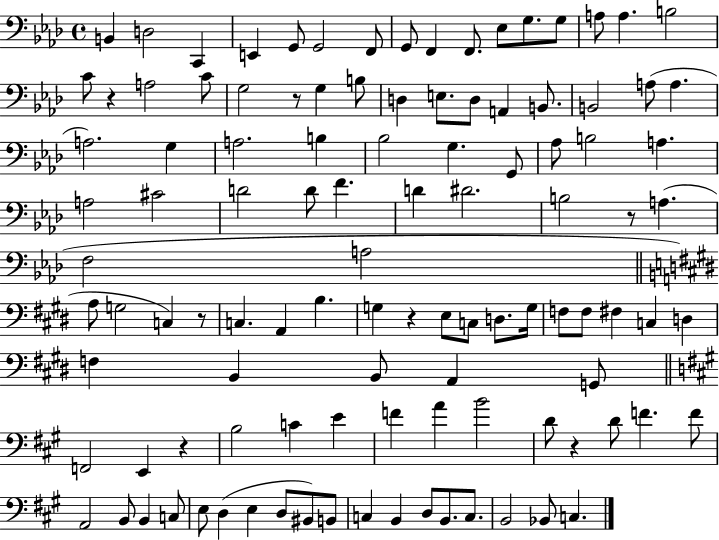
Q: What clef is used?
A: bass